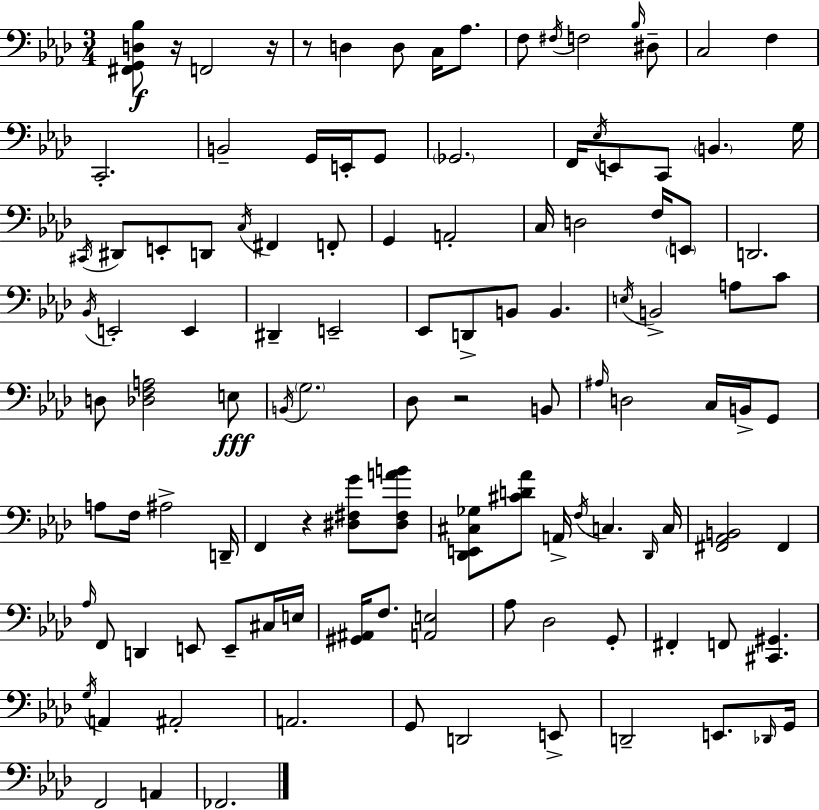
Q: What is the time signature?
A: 3/4